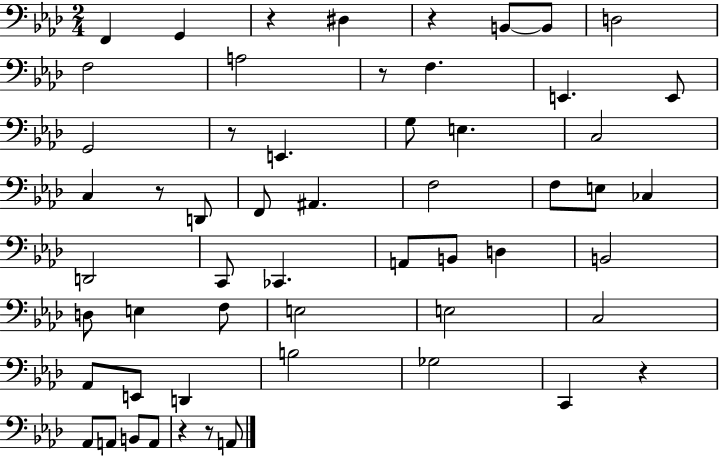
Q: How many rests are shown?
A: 8